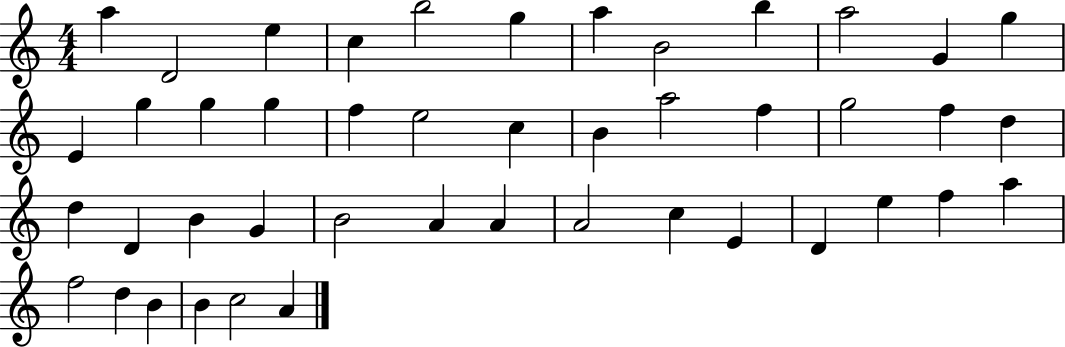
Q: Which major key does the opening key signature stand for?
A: C major